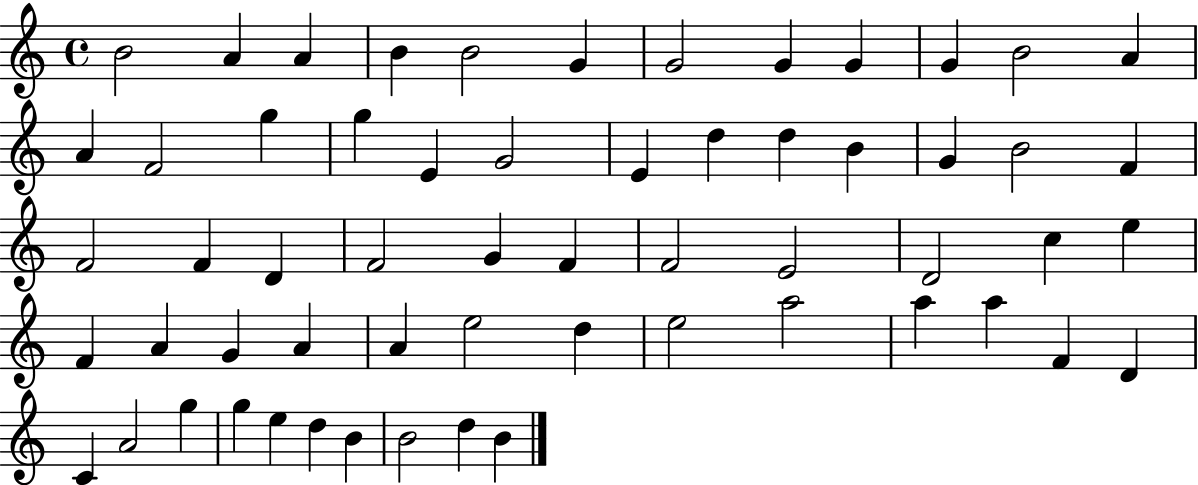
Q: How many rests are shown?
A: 0